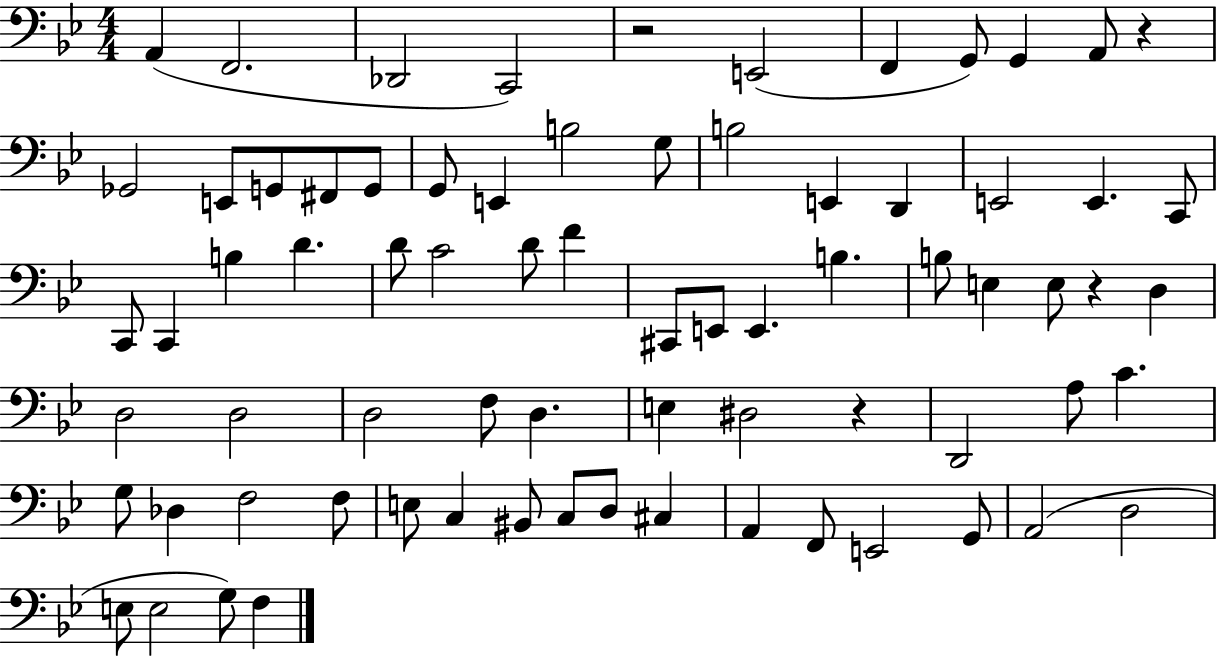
{
  \clef bass
  \numericTimeSignature
  \time 4/4
  \key bes \major
  a,4( f,2. | des,2 c,2) | r2 e,2( | f,4 g,8) g,4 a,8 r4 | \break ges,2 e,8 g,8 fis,8 g,8 | g,8 e,4 b2 g8 | b2 e,4 d,4 | e,2 e,4. c,8 | \break c,8 c,4 b4 d'4. | d'8 c'2 d'8 f'4 | cis,8 e,8 e,4. b4. | b8 e4 e8 r4 d4 | \break d2 d2 | d2 f8 d4. | e4 dis2 r4 | d,2 a8 c'4. | \break g8 des4 f2 f8 | e8 c4 bis,8 c8 d8 cis4 | a,4 f,8 e,2 g,8 | a,2( d2 | \break e8 e2 g8) f4 | \bar "|."
}